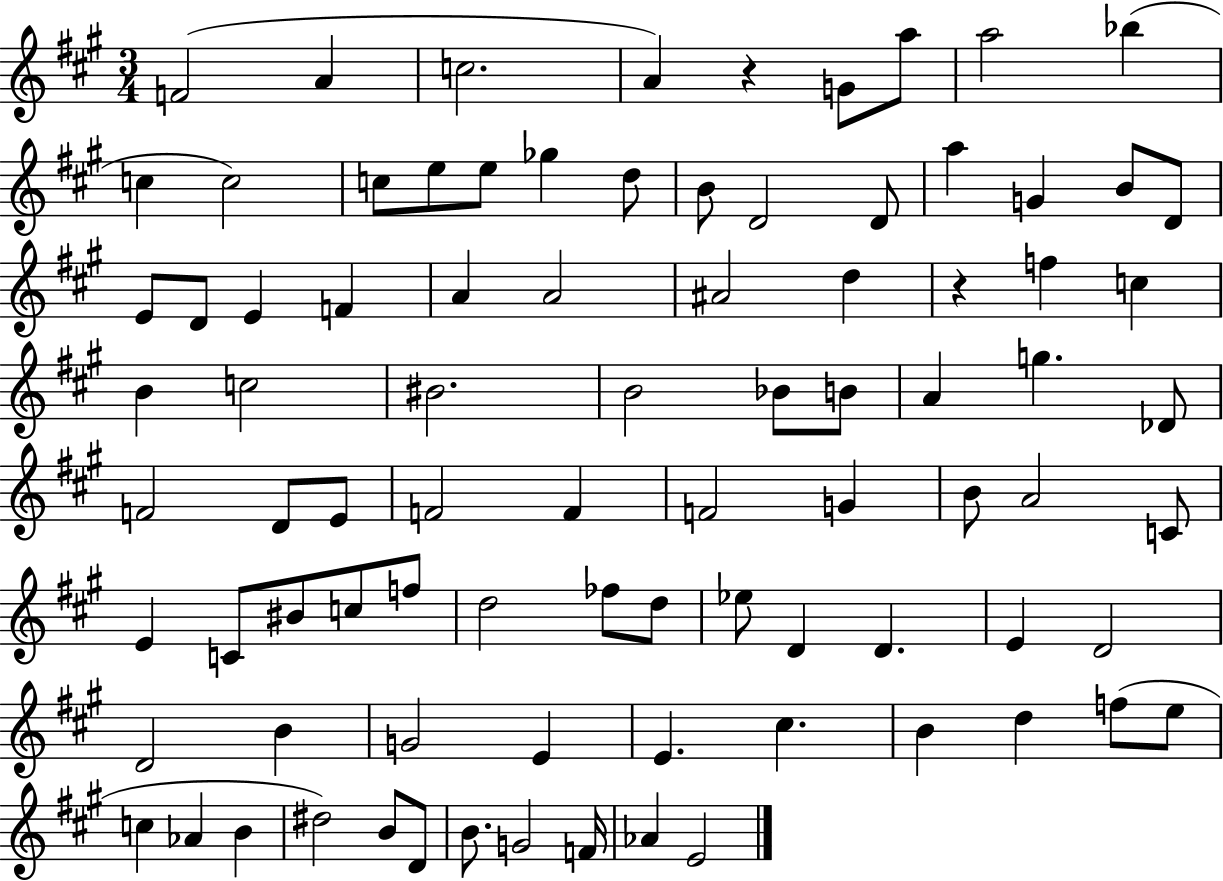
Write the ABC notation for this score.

X:1
T:
M:3/4
L:1/8
K:A
(=F4 A2 | =c6 | A2) z2 =G a | a4 (_b2 |
=c2 =c4) | =c e e _g2 d | B D4 D | a2 =G2 B D |
E D E2 =F2 | A2 A4 | ^A4 d2 | z2 =f2 =c2 |
B2 =c4 | ^B6 | B4 _B =B | A2 =g3 _D |
=F4 D E | =F4 =F2 | =F4 =G2 | B A4 =C |
E2 =C ^B =c =f | d4 _f d | _e D2 D3 | E2 D4 |
D4 B2 | =G4 E2 | E3 c3 | B2 d2 (=f e |
=c2 _A2 B2 | ^d4) B =D | B3/2 =G4 =F/2 | _A2 E4 |]